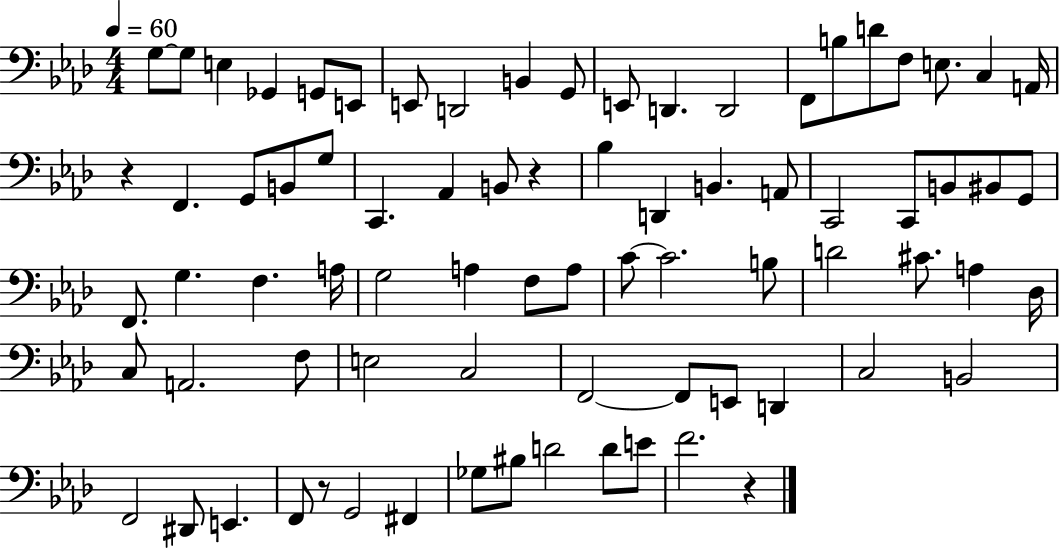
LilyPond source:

{
  \clef bass
  \numericTimeSignature
  \time 4/4
  \key aes \major
  \tempo 4 = 60
  g8~ g8 e4 ges,4 g,8 e,8 | e,8 d,2 b,4 g,8 | e,8 d,4. d,2 | f,8 b8 d'8 f8 e8. c4 a,16 | \break r4 f,4. g,8 b,8 g8 | c,4. aes,4 b,8 r4 | bes4 d,4 b,4. a,8 | c,2 c,8 b,8 bis,8 g,8 | \break f,8. g4. f4. a16 | g2 a4 f8 a8 | c'8~ c'2. b8 | d'2 cis'8. a4 des16 | \break c8 a,2. f8 | e2 c2 | f,2~ f,8 e,8 d,4 | c2 b,2 | \break f,2 dis,8 e,4. | f,8 r8 g,2 fis,4 | ges8 bis8 d'2 d'8 e'8 | f'2. r4 | \break \bar "|."
}